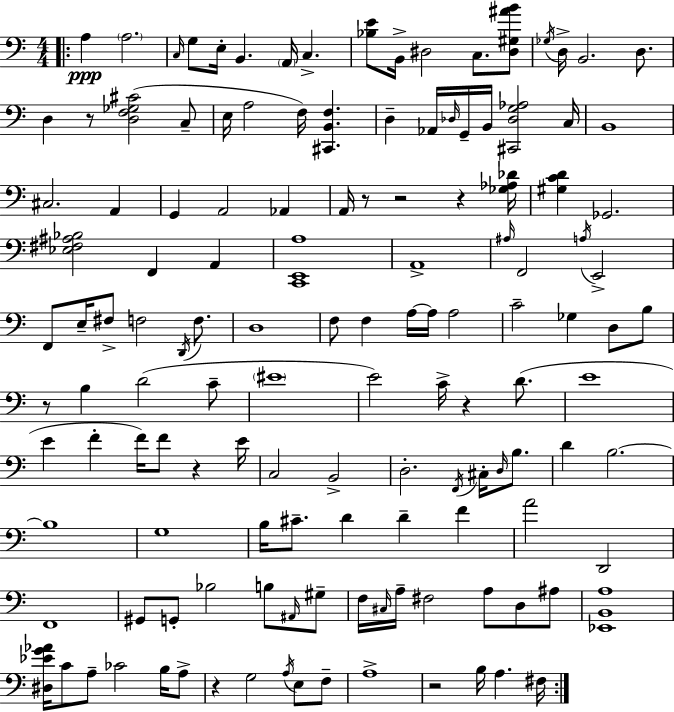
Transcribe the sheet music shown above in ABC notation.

X:1
T:
M:4/4
L:1/8
K:Am clef=bass
|: !ppp!A,2 A,6 | {C,/2} G, .E,/2 B,,3 A,,/2 !accent!C,3 | [_B,E] !accent!=B,,/2 ^D,4 C,3/2 [^D,^G,^A=B] | {/_G,/2} !accent!D,/2 B,,6 D,3/2 |
D,2 z ([D,F,_G,^C]4 !tenuto!=C, | E,/2 A,4 F,/2) [^C,,B,,F,]3 | !tenuto!D,2 _A,,/2 {_D,/2} !tenuto!G,,/2 B,,/2 [^C,,_D,G,_A,]4 =C,/2 | B,,8 |
^C,6 A,,2 | G,,2 A,,4 _A,,2 | A,,/2 z z4 z2 [_G,_A,_D]/2 | [^G,CD]2 _G,,6 |
[_E,^F,^A,_B,]4 =F,,2 =A,,2 | [C,,E,,A,]8 | !accent!A,,8 | {^A,/2} F,,4 {/=A,/2} !accent!E,,4 |
F,, !tenuto!E,/2 !accent!^F, =F,4 {/D,,/2} =F,3/2 | D,8 | F, F,2 A,/2- A,/2 A,4 | !tenuto!C4 _G,2 D, B, |
z B,2 (D4 !tenuto!C | ^E8 | E4) !accent!C/2 z2 (D3/2 | E8 |
E2 .F2 F/2) F z2 E/2 | C,4 !accent!B,,4 | .D,6 {/F,,/2} .^C,/2 {D,/2} B,3/2 | D2 B,6- |
B,8 | G,8 | B,/2 !tenuto!^C3/2 D2 !tenuto!D2 F2 | A4 D,,4 |
F,,8 | ^G,, .=G,, _B,4 =B, {^A,,/2} !tenuto!^G, | F,/2 {^C,/2} !tenuto!A,/2 ^F,4 A, D, ^A, | [_E,,B,,A,]8 |
[^D,_EG_A]/2 C !tenuto!=A, _C4 B,/2 !accent!=A, | z2 G,4 {/A,/2} E, !tenuto!F, | !accent!A,8 | z4 B,/2 A,3 ^F,/2 :|